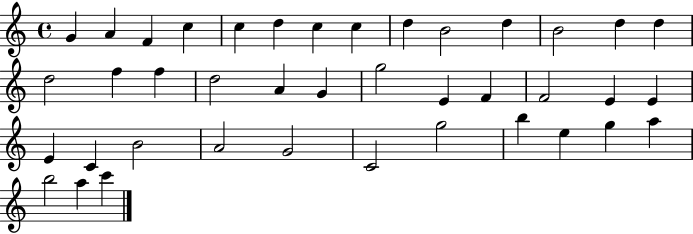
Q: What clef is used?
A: treble